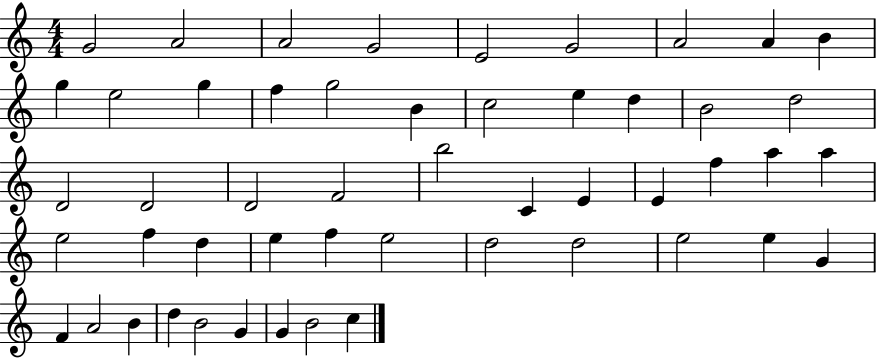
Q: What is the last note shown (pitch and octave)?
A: C5